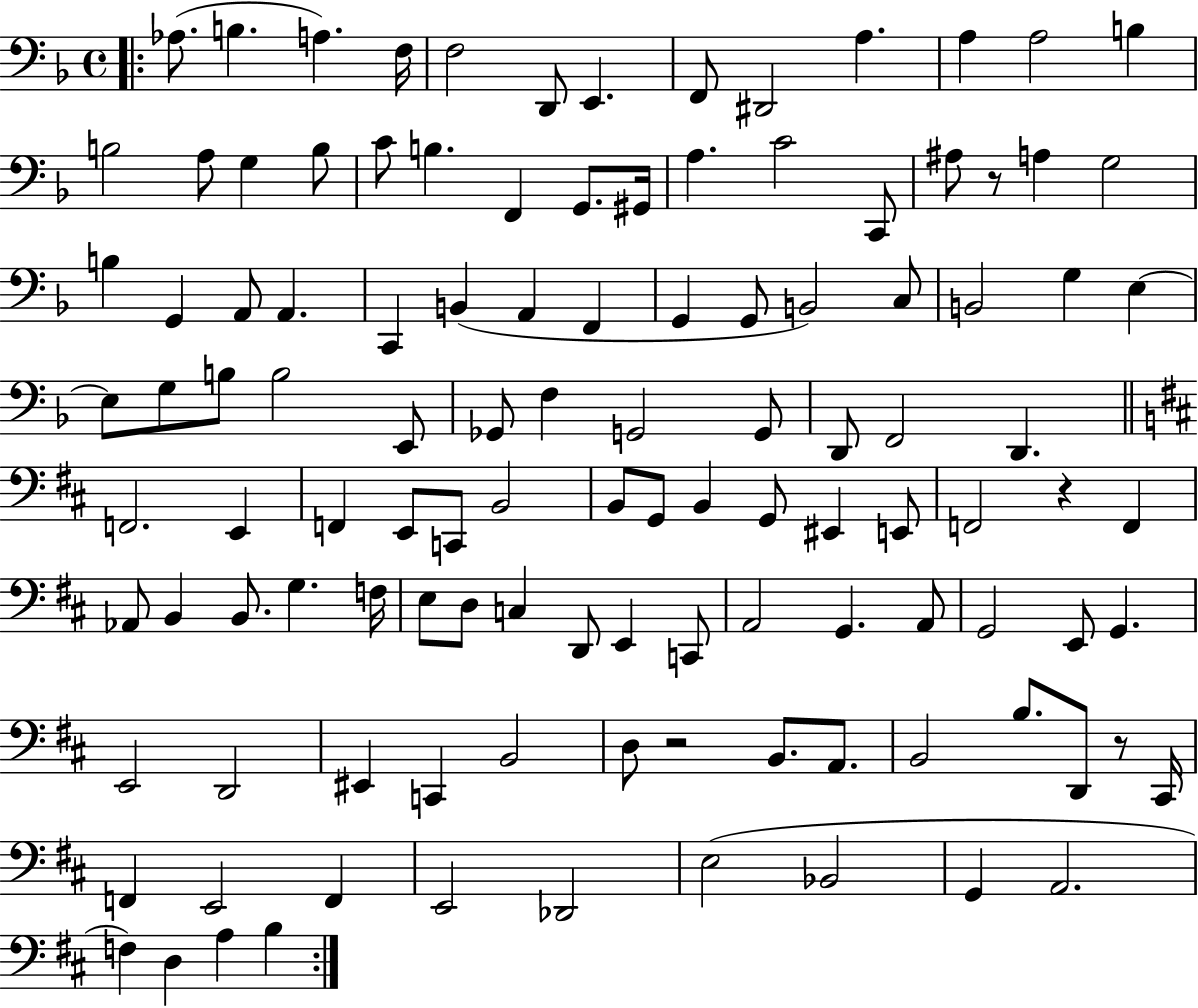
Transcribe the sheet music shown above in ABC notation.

X:1
T:
M:C
L:1/8
K:F clef=bass
|: (_A,3/2 =B,3 =A,3) F,/2 | F,4 D,, E,,3 | F,, ^D,,4 A,3 | A,2 A,4 =B,2 |
=B,4 A, G,2 =B, | C =B,3 F,,2 G,,3/2 ^G,,/2 | A,3 C4 C,, | ^A, z =A,2 G,4 |
=B,2 G,,2 A,, A,,3 | C,,2 (=B,,2 A,,2 F,,2 | G,,2 G,, =B,,4) C, | =B,,4 G,2 E,2- |
E, G, =B, =B,4 E,, | _G,, F,2 =G,,4 =G,, | D,, F,,4 D,,3 ||
K:D clef=bass
=F,,6 E,,2 | =F,,2 E,, =C,, B,,4 | B,, G,, B,,2 G,, ^E,,2 =E,, | =F,,4 z2 =F,,2 |
_A,, B,,2 B,,3/2 G,3 =F,/2 | E, D, =C,2 D,, E,,2 =C,, | A,,4 G,,3 A,, | G,,4 E,, G,,3 |
E,,4 D,,4 | ^E,,2 =C,,2 B,,4 | D, z4 B,,3/2 A,,3/2 | B,,4 B,3/2 D,, z C,,/2 |
=F,,2 E,,4 =F,,2 | E,,4 _D,,4 | (E,4 _B,,4 | G,,2 A,,6 |
=F,2) D,2 A,2 B,2 :|